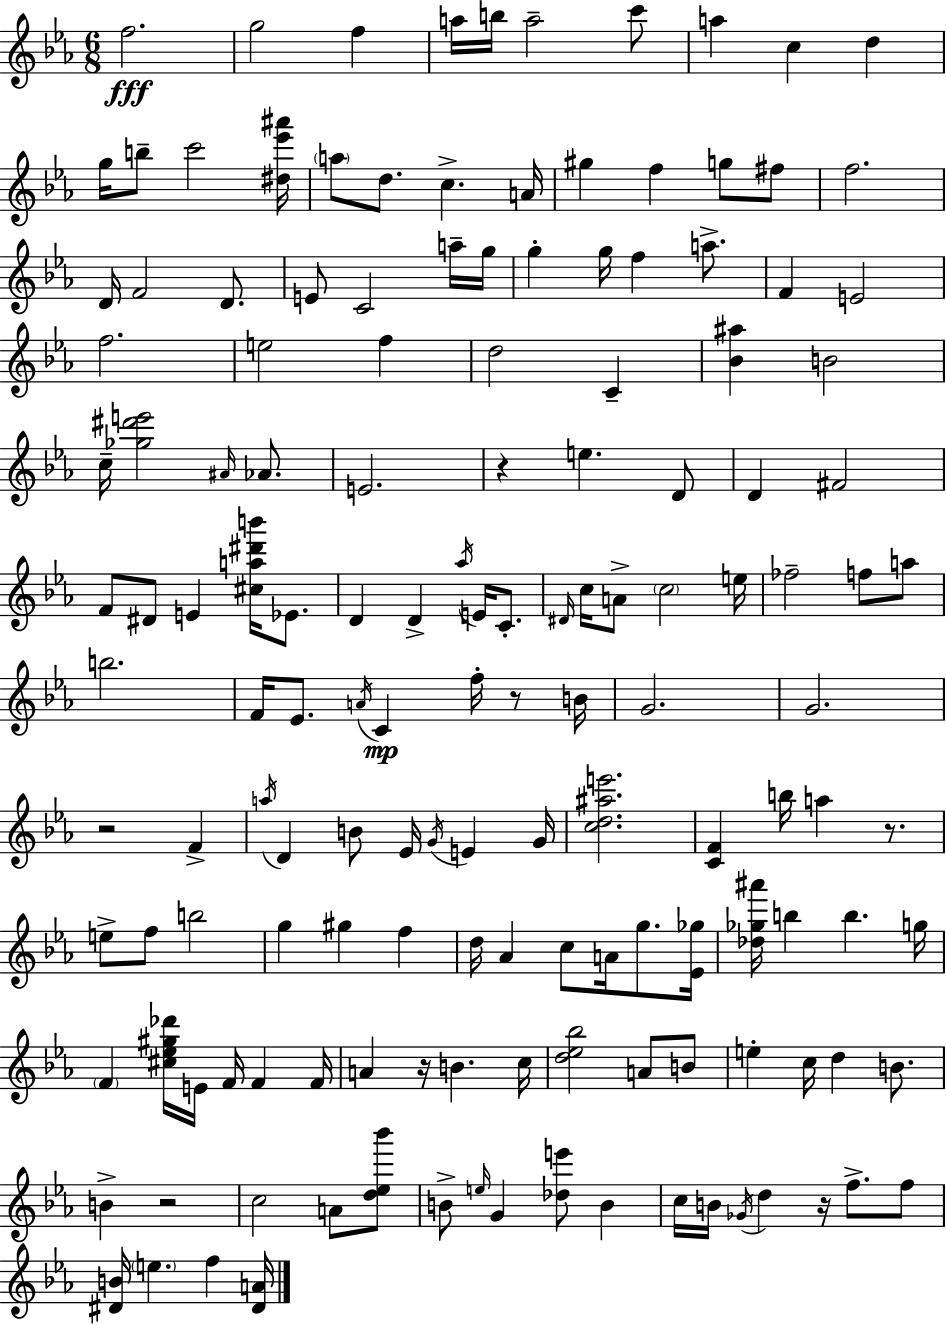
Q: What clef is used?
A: treble